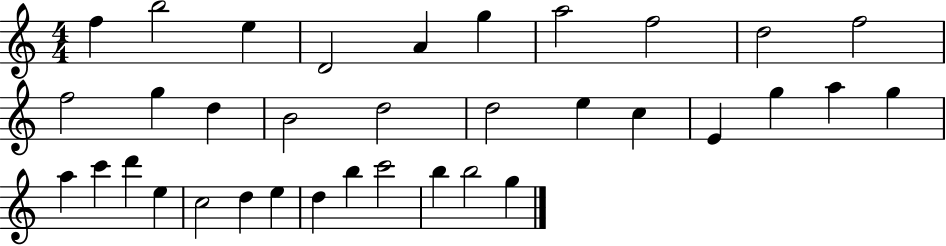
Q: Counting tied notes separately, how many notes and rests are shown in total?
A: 35